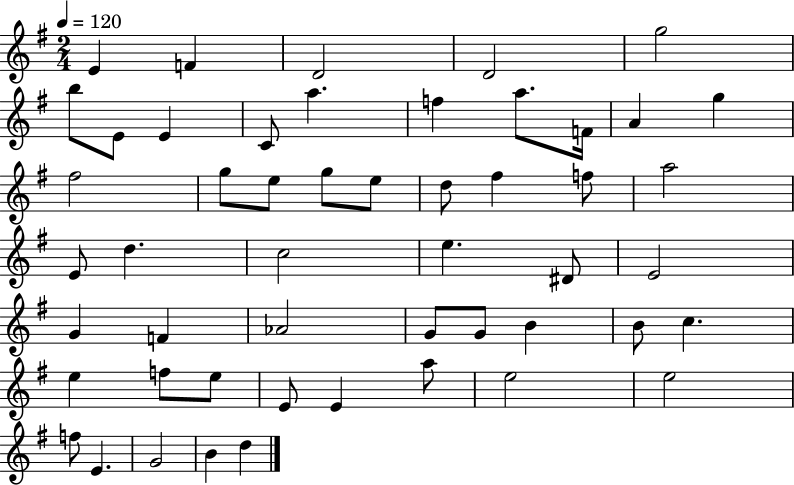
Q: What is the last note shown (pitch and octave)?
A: D5